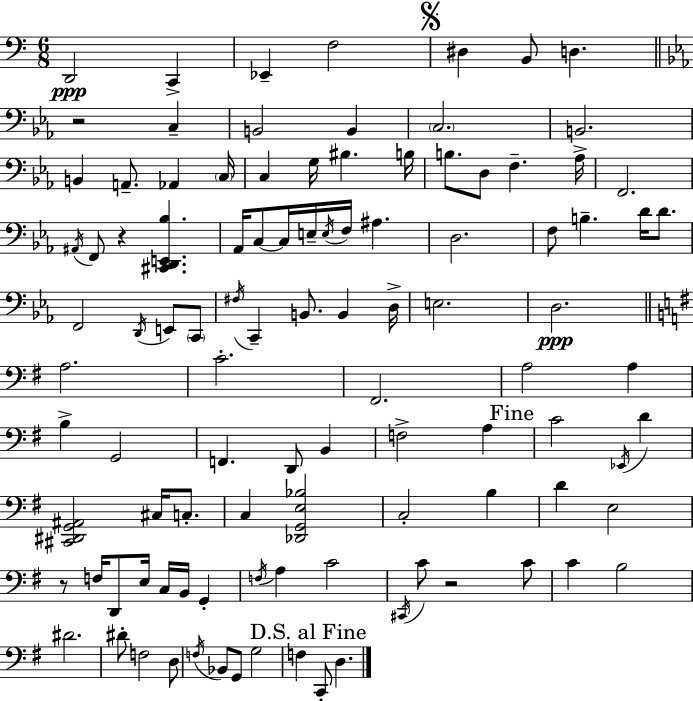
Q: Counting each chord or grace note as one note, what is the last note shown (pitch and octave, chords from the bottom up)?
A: D3